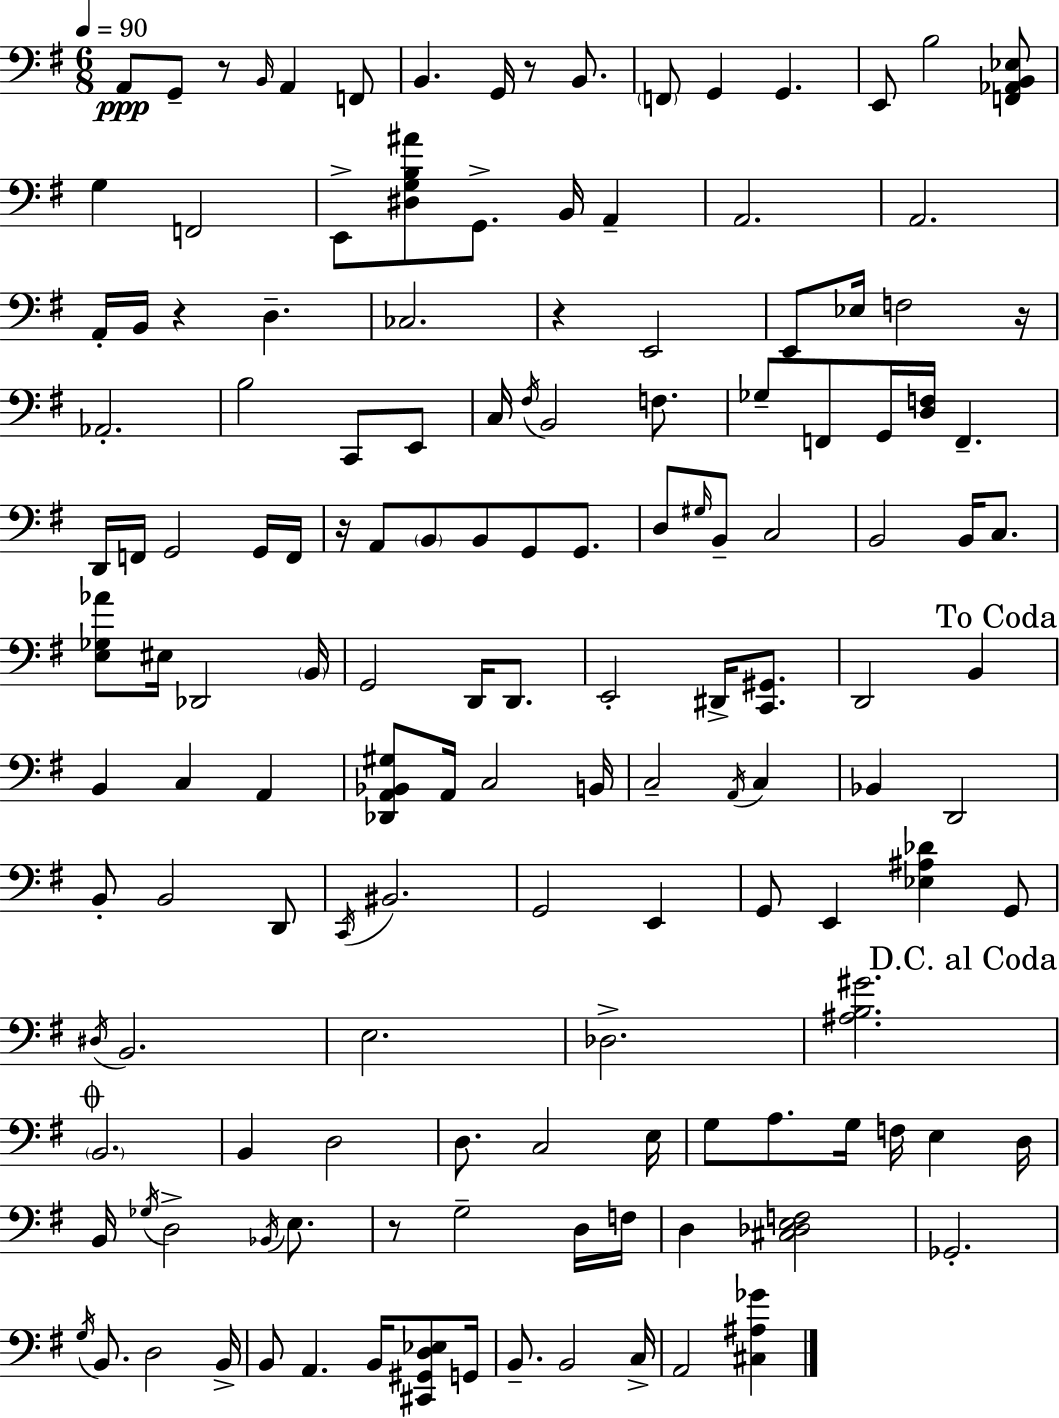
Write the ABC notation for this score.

X:1
T:
M:6/8
L:1/8
Q:1/4=90
K:Em clef=bass
!ppp!A,, !tenuto!G,, z {B,,/2} A,,2 =F,, | B,,3 G,,/2 z B,,3/2 | =F,, G,,2 G,,3 | E,, B,4 [=F,,_A,,B,,_E,] |
G,2 =F,,4 | !accent!E,, [^D,G,B,^A] !accent!G,,3/2 B,,/2 !tenuto!=A,,2 | A,,6 | A,,6 |
.A,,/2 B,,/2 z2 !tenuto!D,3 | _C,6 | z2 E,,4 | E,, _E,/2 =F,4 z/2 |
._A,,6 | B,4 C,, E,, | C,/2 {/F,/2} B,,4 =F,3/2 | !tenuto!_G, =F,, =G,,/2 [D,=F,]/2 !tenuto!=F,,3 |
D,,/2 =F,,/2 G,,4 G,,/2 =F,,/2 | z/2 A,, B,, B,, G,, G,,3/2 | D, {^G,/2} !tenuto!B,, C,4 | B,,4 B,,/2 C,3/2 |
[E,_G,_A] ^E,/2 _D,,4 B,,/2 | G,,4 D,,/2 D,,3/2 | .E,,4 !accent!^D,,/2 [C,,^G,,]3/2 | D,,4 B,,2 "^To Coda"|
B,,2 C,2 A,,2 | [_D,,A,,_B,,^G,] A,,/2 C,4 =B,,/2 | !tenuto!C,4 {/A,,/2} C,2 | _B,,2 D,,4 |
.B,, B,,4 D,, | {/C,,/2} ^B,,6 | G,,4 E,,2 | G,, E,,2 [_E,^A,_D]2 G,, |
{/^D,/2} B,,6 | E,6 | !accent!_D,6 | [^A,B,^G]6 "^D.C. al Coda"|
!coda!B,,6 | B,,2 D,4 | D,3/2 C,4 E,/2 | G, A,3/2 G,/2 =F,/2 E,2 D,/2 |
B,,/2 {/_G,/2} !accent!D,4 {/_B,,/2} E,3/2 | z !tenuto!G,4 D,/2 =F,/2 | D,2 [^C,_D,E,=F,]4 | ._G,,6 |
{/G,/2} B,,3/2 D,4 !accent!B,,/2 | B,, A,,3 B,,/2 [^C,,^G,,D,_E,] =G,,/2 | !tenuto!B,,3/2 B,,4 !accent!C,/2 | A,,4 [^C,^A,_G]2 |]